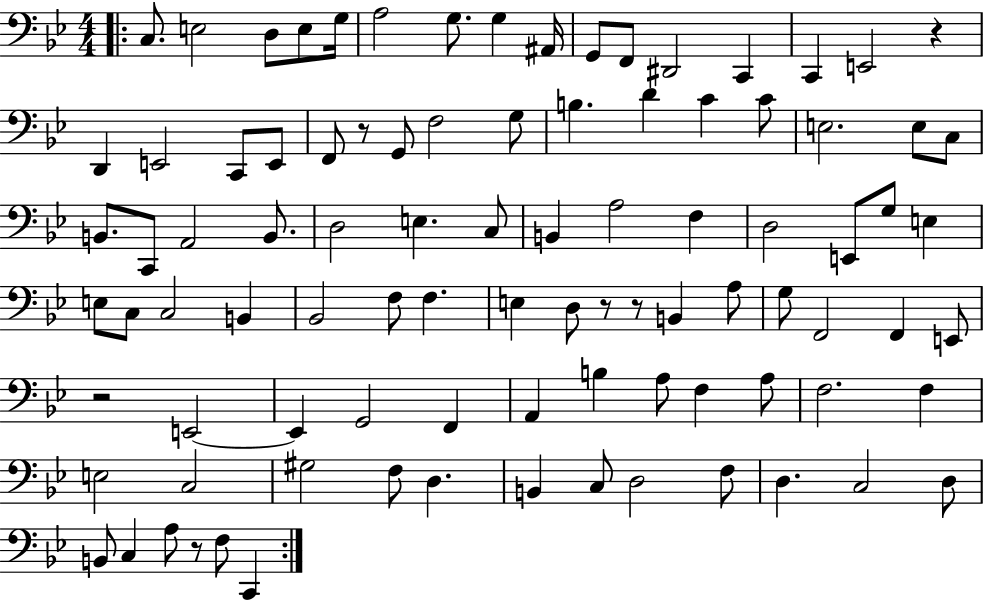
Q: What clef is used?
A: bass